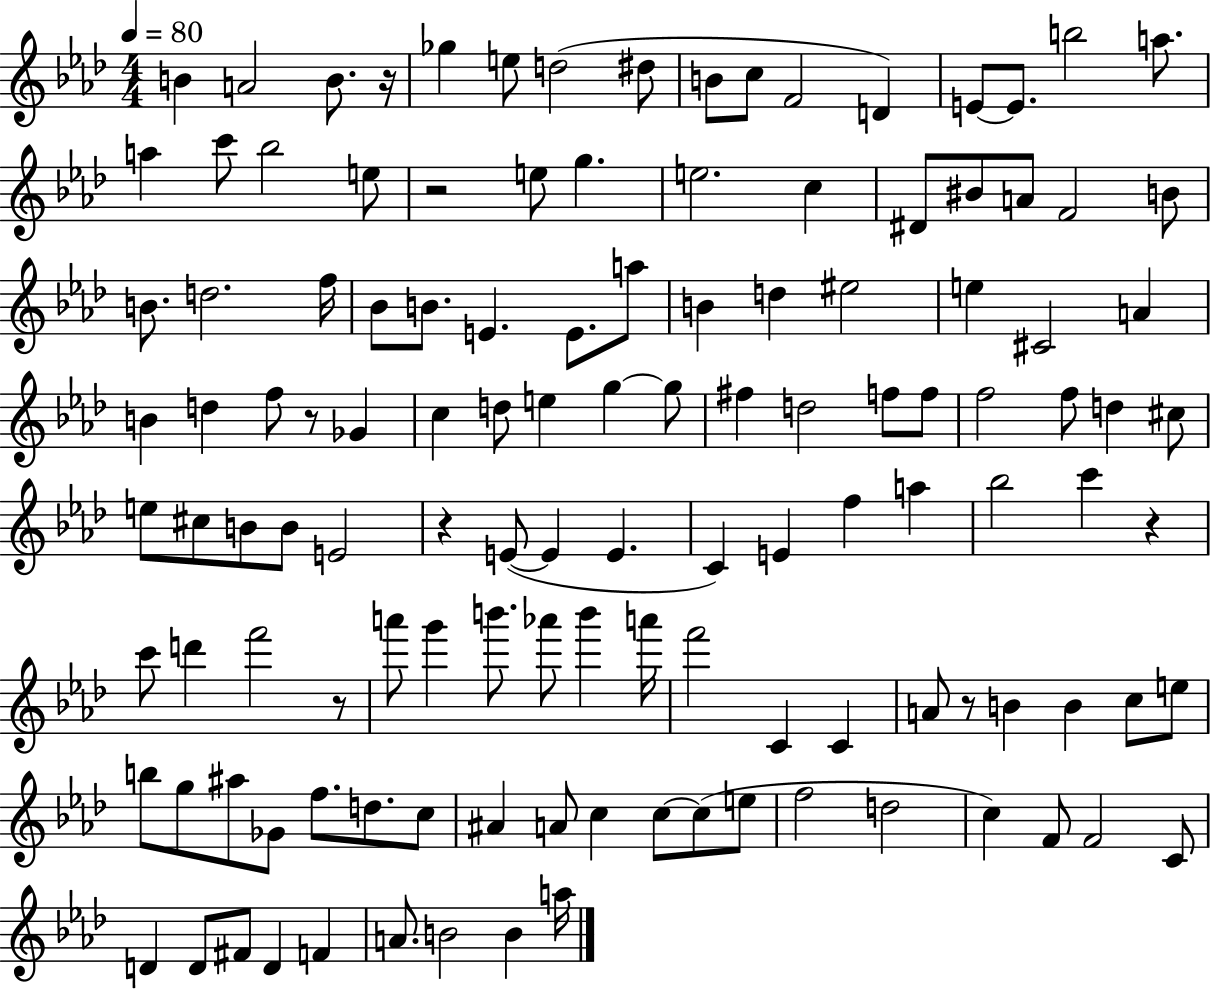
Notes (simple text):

B4/q A4/h B4/e. R/s Gb5/q E5/e D5/h D#5/e B4/e C5/e F4/h D4/q E4/e E4/e. B5/h A5/e. A5/q C6/e Bb5/h E5/e R/h E5/e G5/q. E5/h. C5/q D#4/e B#4/e A4/e F4/h B4/e B4/e. D5/h. F5/s Bb4/e B4/e. E4/q. E4/e. A5/e B4/q D5/q E#5/h E5/q C#4/h A4/q B4/q D5/q F5/e R/e Gb4/q C5/q D5/e E5/q G5/q G5/e F#5/q D5/h F5/e F5/e F5/h F5/e D5/q C#5/e E5/e C#5/e B4/e B4/e E4/h R/q E4/e E4/q E4/q. C4/q E4/q F5/q A5/q Bb5/h C6/q R/q C6/e D6/q F6/h R/e A6/e G6/q B6/e. Ab6/e B6/q A6/s F6/h C4/q C4/q A4/e R/e B4/q B4/q C5/e E5/e B5/e G5/e A#5/e Gb4/e F5/e. D5/e. C5/e A#4/q A4/e C5/q C5/e C5/e E5/e F5/h D5/h C5/q F4/e F4/h C4/e D4/q D4/e F#4/e D4/q F4/q A4/e. B4/h B4/q A5/s